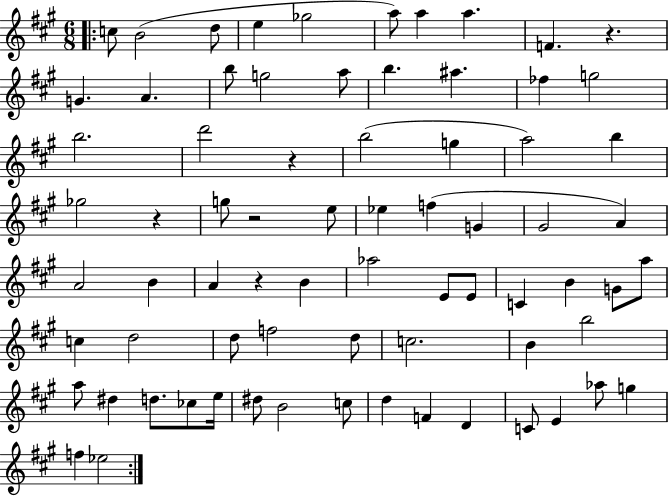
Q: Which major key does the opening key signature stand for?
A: A major